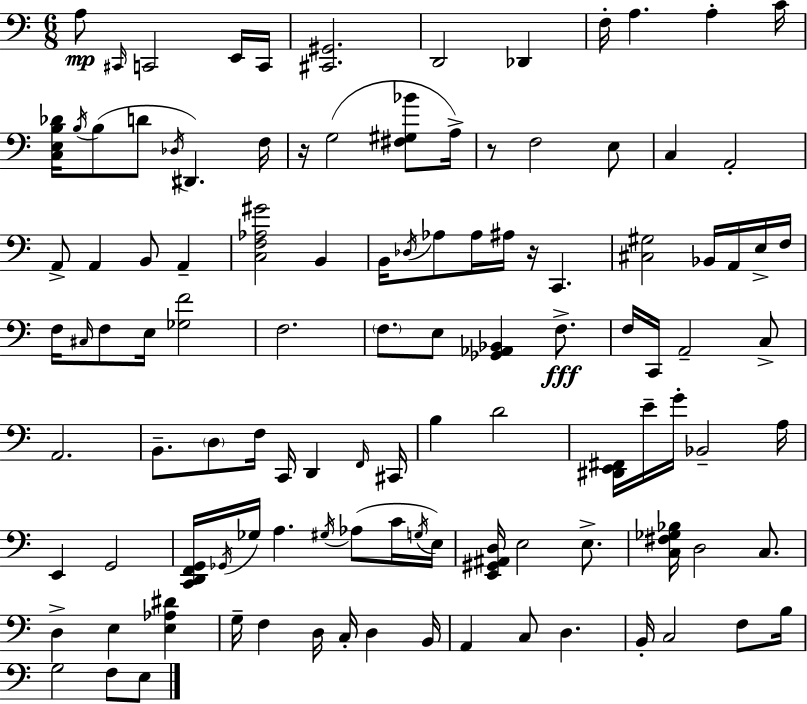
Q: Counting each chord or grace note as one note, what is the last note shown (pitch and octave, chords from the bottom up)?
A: E3